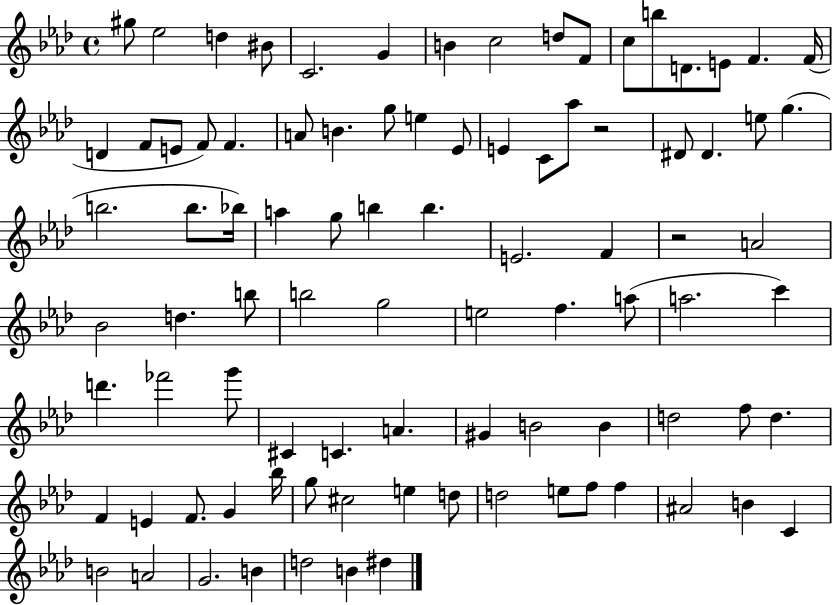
{
  \clef treble
  \time 4/4
  \defaultTimeSignature
  \key aes \major
  gis''8 ees''2 d''4 bis'8 | c'2. g'4 | b'4 c''2 d''8 f'8 | c''8 b''8 d'8. e'8 f'4. f'16( | \break d'4 f'8 e'8 f'8) f'4. | a'8 b'4. g''8 e''4 ees'8 | e'4 c'8 aes''8 r2 | dis'8 dis'4. e''8 g''4.( | \break b''2. b''8. bes''16) | a''4 g''8 b''4 b''4. | e'2. f'4 | r2 a'2 | \break bes'2 d''4. b''8 | b''2 g''2 | e''2 f''4. a''8( | a''2. c'''4) | \break d'''4. fes'''2 g'''8 | cis'4 c'4. a'4. | gis'4 b'2 b'4 | d''2 f''8 d''4. | \break f'4 e'4 f'8. g'4 bes''16 | g''8 cis''2 e''4 d''8 | d''2 e''8 f''8 f''4 | ais'2 b'4 c'4 | \break b'2 a'2 | g'2. b'4 | d''2 b'4 dis''4 | \bar "|."
}